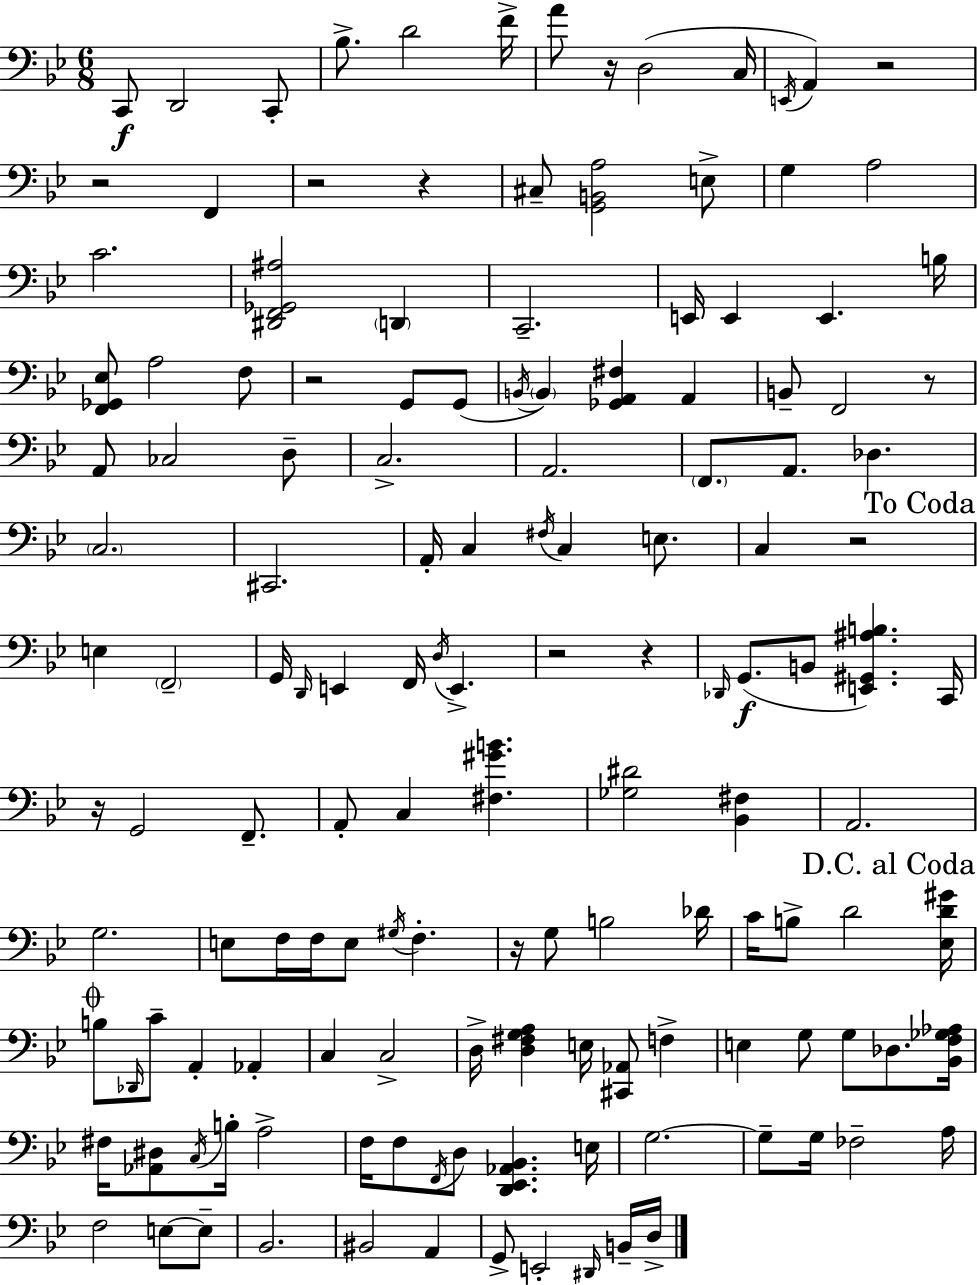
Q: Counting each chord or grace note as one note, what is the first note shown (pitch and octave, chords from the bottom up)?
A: C2